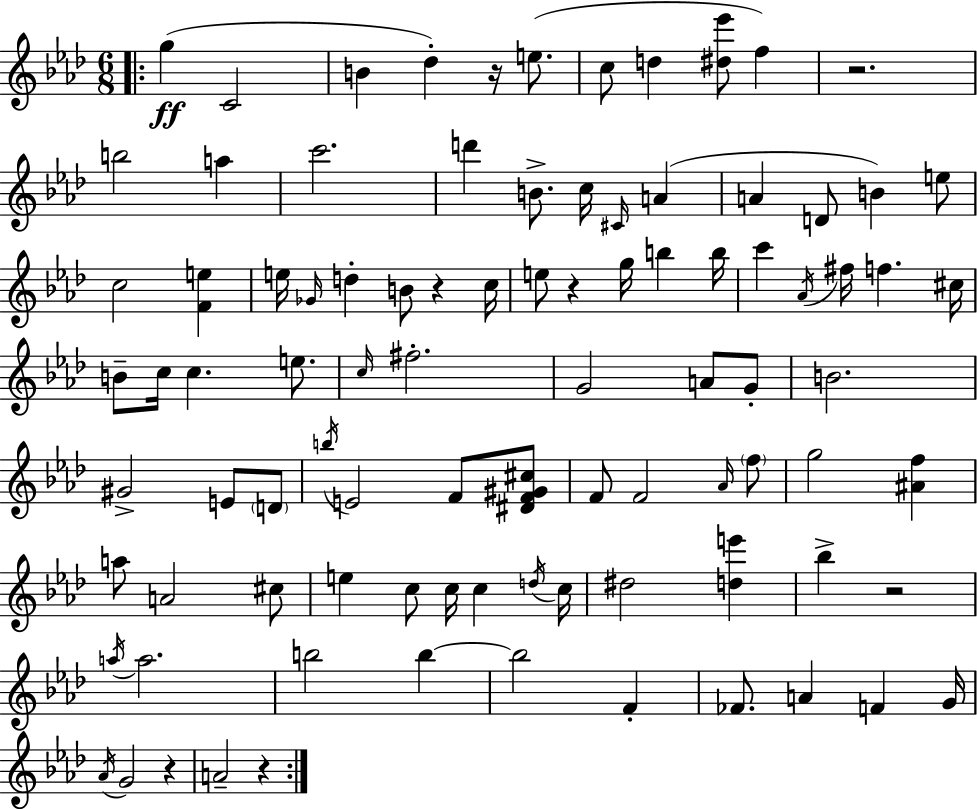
G5/q C4/h B4/q Db5/q R/s E5/e. C5/e D5/q [D#5,Eb6]/e F5/q R/h. B5/h A5/q C6/h. D6/q B4/e. C5/s {C#4/s} A4/q A4/q D4/e B4/q E5/e C5/h [F4,E5]/q E5/s {Gb4/s} D5/q B4/e R/q C5/s E5/e R/q G5/s B5/q B5/s C6/q {Ab4/s} F#5/s F5/q. C#5/s B4/e C5/s C5/q. E5/e. {C5/s} F#5/h. G4/h A4/e G4/e B4/h. G#4/h E4/e D4/e {B5/s} E4/h F4/e [D#4,F4,G#4,C#5]/e F4/e F4/h {Ab4/s} F5/e G5/h [A#4,F5]/q A5/e A4/h C#5/e E5/q C5/e C5/s C5/q {D5/s} C5/s D#5/h [D5,E6]/q Bb5/q R/h {A5/s} A5/h. B5/h B5/q B5/h F4/q Fb4/e. A4/q F4/q G4/s {Ab4/s} G4/h R/q A4/h R/q